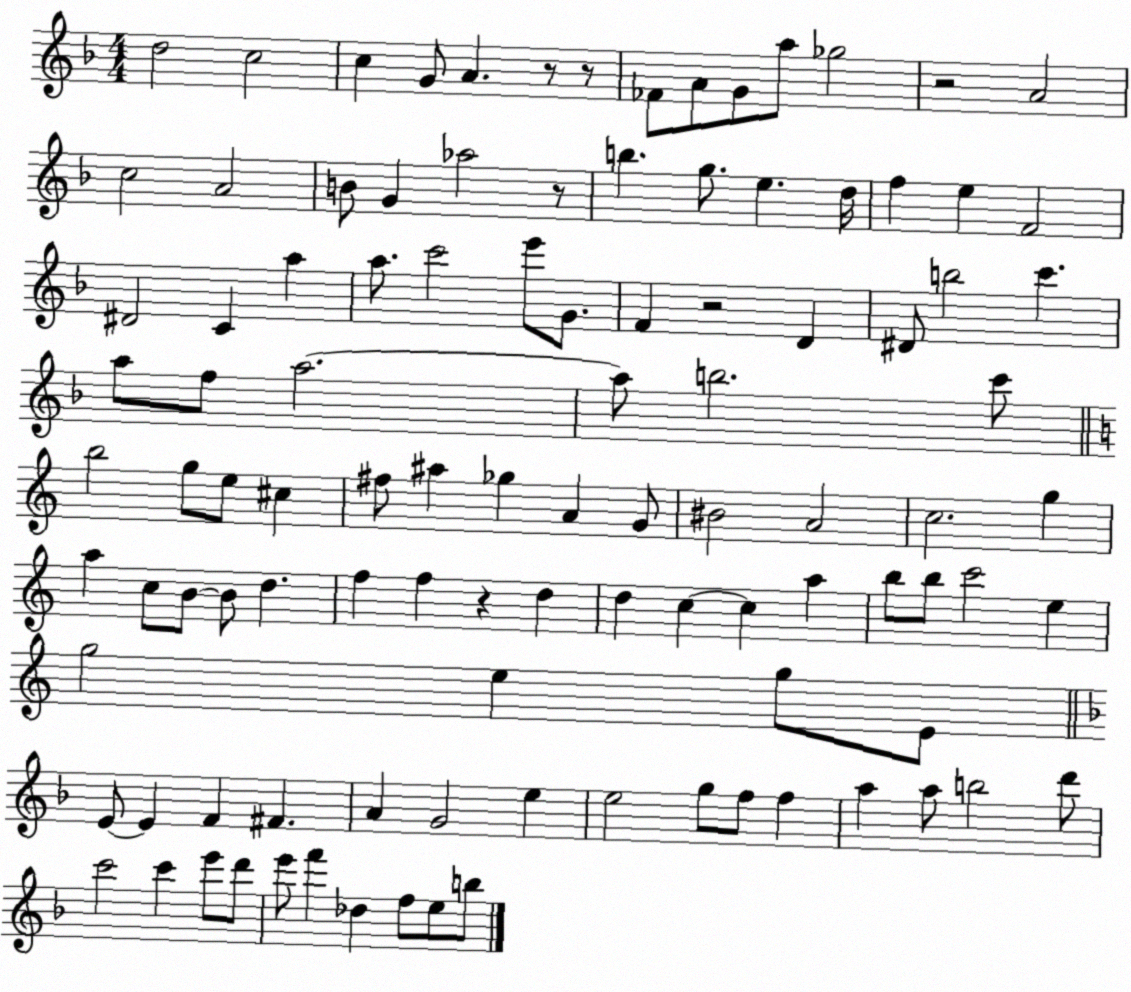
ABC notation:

X:1
T:
M:4/4
L:1/8
K:F
d4 c4 | c2 G A3 z z | _F A G a _g4 | z4 A4 |
c4 A4 | =B G2 _a4 z | =b3 g3/2 e3 d/2 | f2 e2 F4 |
^D4 C2 a2 | a3/2 c'4 e' G3/2 | F2 z4 D2 | ^D =b4 c'3 |
a f a6- | a =b6 c' ||
K:C
b4 g e ^c2 | ^f ^a2 _g2 =A2 =G | ^B4 A4 | c6 g2 |
a2 c B- B d3 | f2 f2 z2 d2 | d2 c2- c2 a2 | b b c'4 e2 |
g4 e2 g E ||
K:F
E- E2 F2 ^F3 | A2 G4 e2 | e4 g f f2 | a2 a =b4 d' |
c'4 c'2 e' d' | e' f'2 _d2 f e =b |]